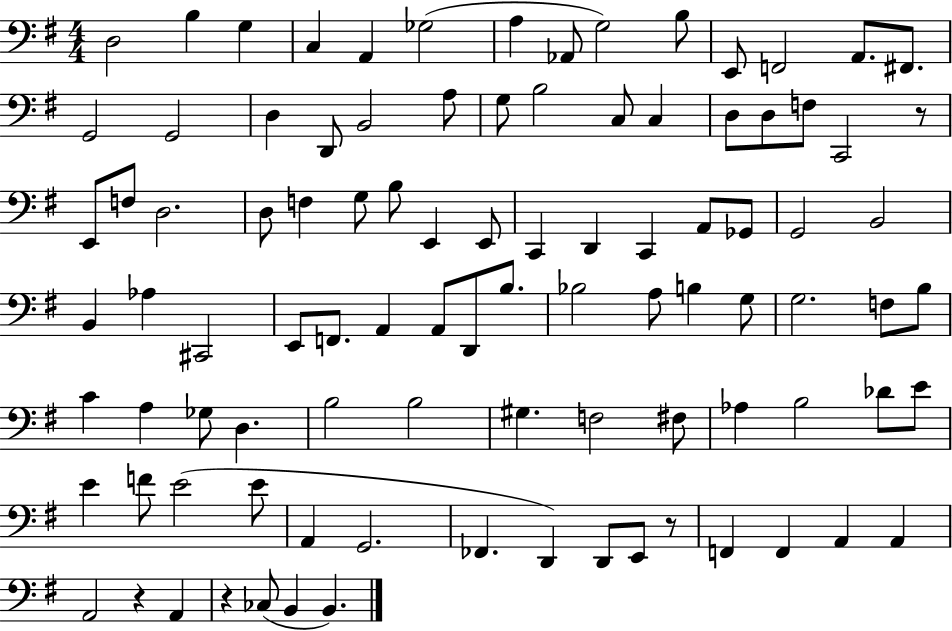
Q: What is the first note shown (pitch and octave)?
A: D3